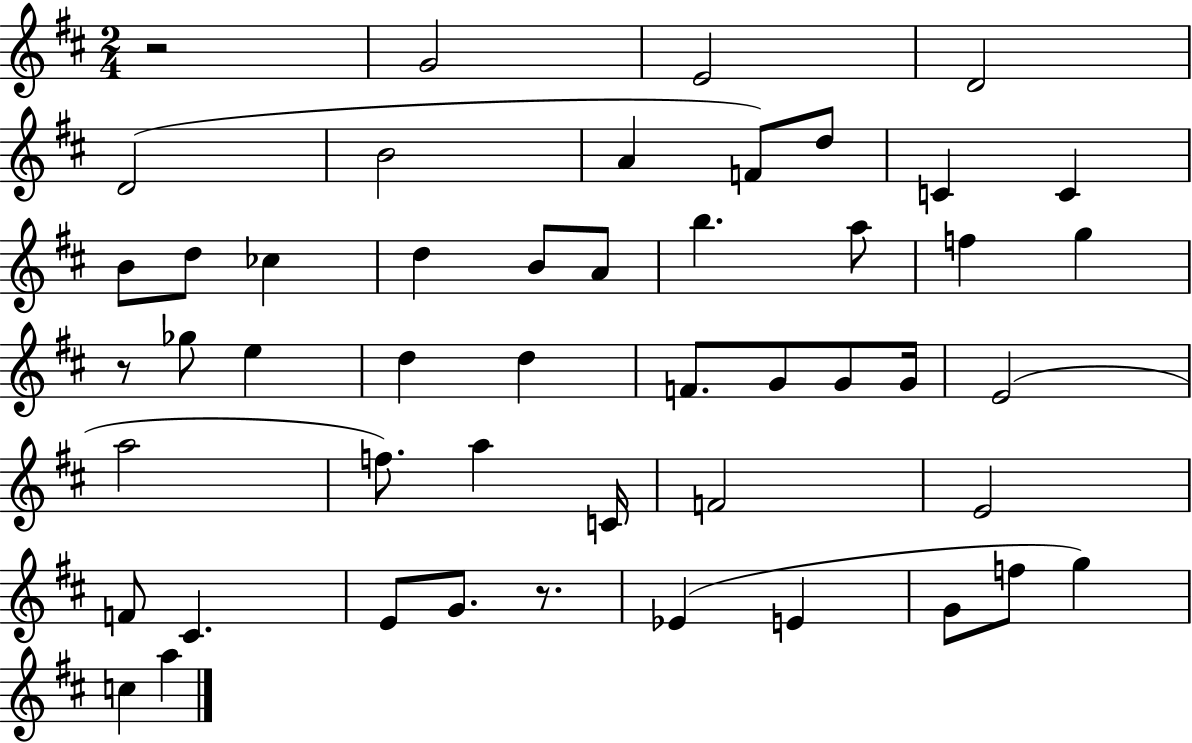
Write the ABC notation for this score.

X:1
T:
M:2/4
L:1/8
K:D
z4 | G4 | E4 | D4 |
(D4 | B4 | A2 =F) d | =C2 =C2 |
B d _c2 | d2 B A | b3 a | =f2 g2 |
z _g e2 | d2 d2 | =F3/2 G G G/2 | (E4 |
a4 | =f3/2) a2 =C/2 | =F4 | E4 |
=F C3 | E G3/2 z3/2 | (_E2 =E2 | G =f g2) |
=c2 a2 |]